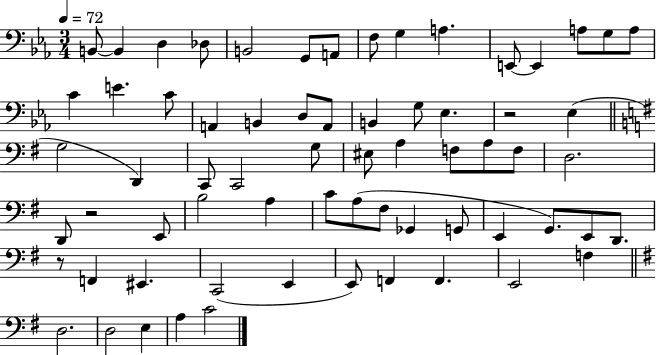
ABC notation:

X:1
T:
M:3/4
L:1/8
Q:1/4=72
K:Eb clef=bass
=B,,- =B,,2 D,2 _D, | =B,,4 G,, =A,, | F, G,2 =A,3 | =E,,- =E,,2 =A, G, =A, |
C2 =E3 C | =A,,2 =B,,2 D, =A,, | =B,,2 G, E,3 | z4 (E,2 ||
K:G clef=bass
G,4 D,,2) | C,, C,,4 G, | ^E, A,2 =F, A, =F, | D,6 |
D,, z4 E,, | B,4 A,2 | C (A, F, _G,,2 =G,, | E,,2 G,,3/2) E,, D,,3/2 |
z =F,,2 ^E,,3 | (C,,4 E,,2 | E,,) =F,,2 =F,,3 | E,,4 =F,2 ||
K:Em clef=bass
D,6 | D,4 E,2 | A,2 C4 |]